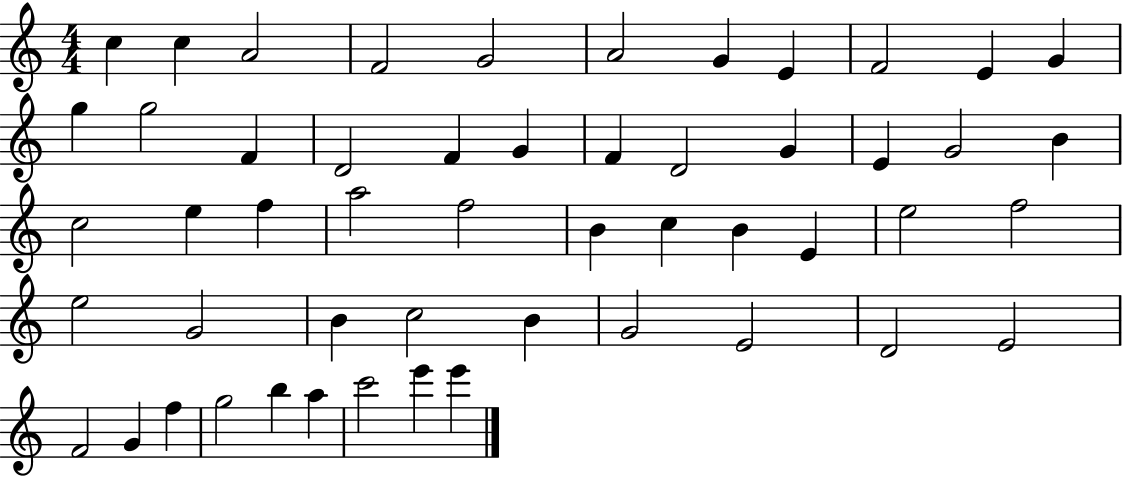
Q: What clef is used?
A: treble